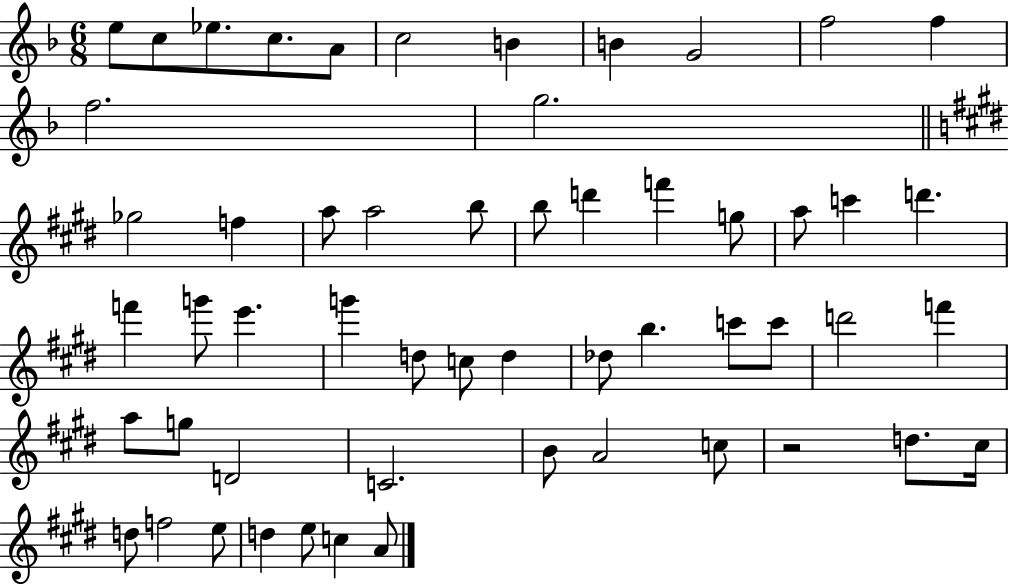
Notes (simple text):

E5/e C5/e Eb5/e. C5/e. A4/e C5/h B4/q B4/q G4/h F5/h F5/q F5/h. G5/h. Gb5/h F5/q A5/e A5/h B5/e B5/e D6/q F6/q G5/e A5/e C6/q D6/q. F6/q G6/e E6/q. G6/q D5/e C5/e D5/q Db5/e B5/q. C6/e C6/e D6/h F6/q A5/e G5/e D4/h C4/h. B4/e A4/h C5/e R/h D5/e. C#5/s D5/e F5/h E5/e D5/q E5/e C5/q A4/e